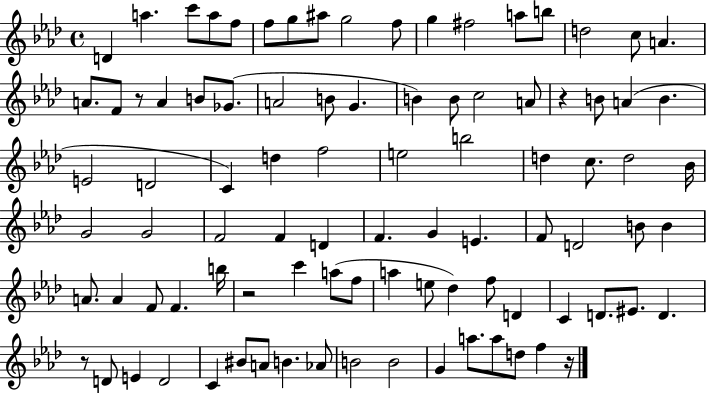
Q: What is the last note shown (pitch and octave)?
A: F5